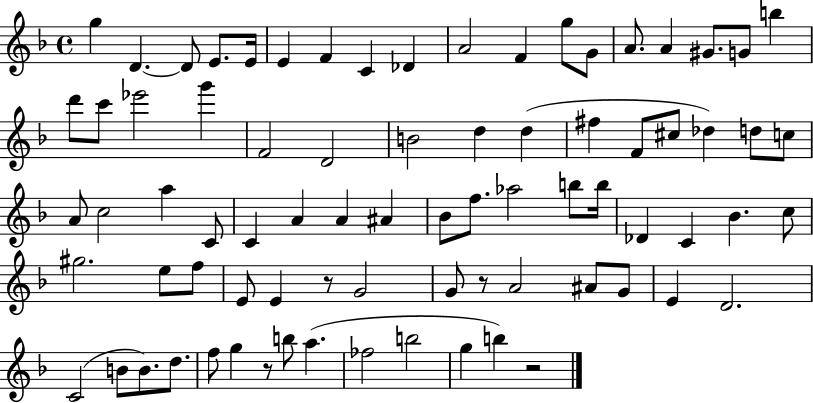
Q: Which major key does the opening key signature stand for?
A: F major